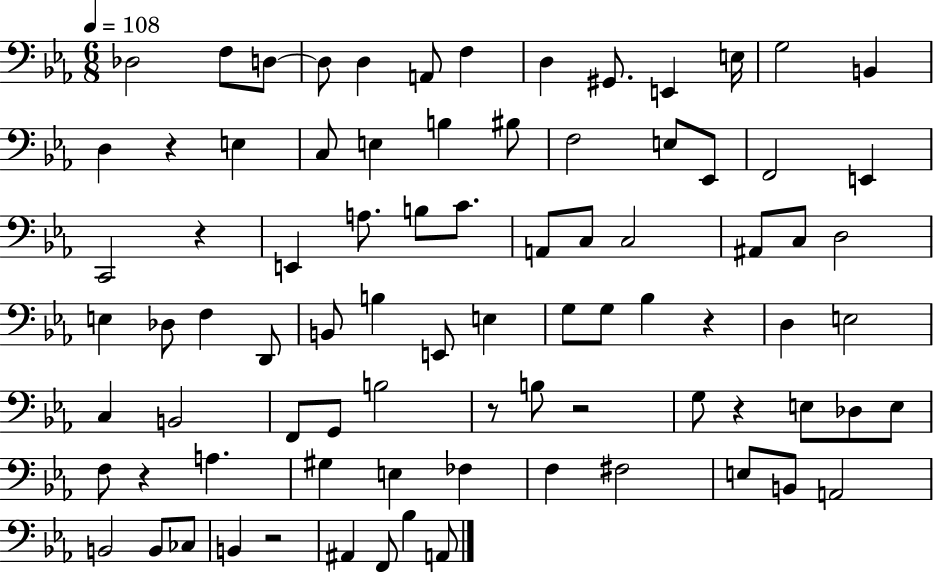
{
  \clef bass
  \numericTimeSignature
  \time 6/8
  \key ees \major
  \tempo 4 = 108
  des2 f8 d8~ | d8 d4 a,8 f4 | d4 gis,8. e,4 e16 | g2 b,4 | \break d4 r4 e4 | c8 e4 b4 bis8 | f2 e8 ees,8 | f,2 e,4 | \break c,2 r4 | e,4 a8. b8 c'8. | a,8 c8 c2 | ais,8 c8 d2 | \break e4 des8 f4 d,8 | b,8 b4 e,8 e4 | g8 g8 bes4 r4 | d4 e2 | \break c4 b,2 | f,8 g,8 b2 | r8 b8 r2 | g8 r4 e8 des8 e8 | \break f8 r4 a4. | gis4 e4 fes4 | f4 fis2 | e8 b,8 a,2 | \break b,2 b,8 ces8 | b,4 r2 | ais,4 f,8 bes4 a,8 | \bar "|."
}